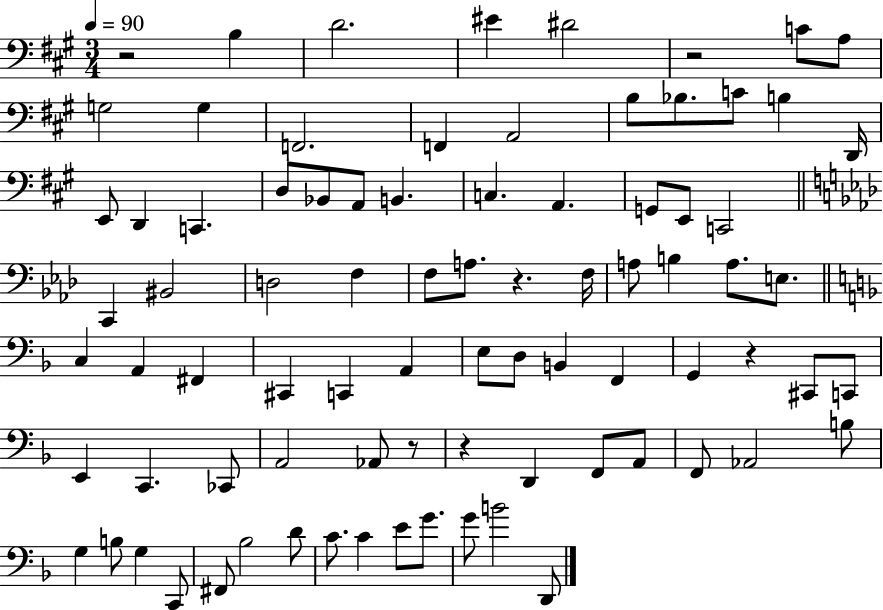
R/h B3/q D4/h. E#4/q D#4/h R/h C4/e A3/e G3/h G3/q F2/h. F2/q A2/h B3/e Bb3/e. C4/e B3/q D2/s E2/e D2/q C2/q. D3/e Bb2/e A2/e B2/q. C3/q. A2/q. G2/e E2/e C2/h C2/q B#2/h D3/h F3/q F3/e A3/e. R/q. F3/s A3/e B3/q A3/e. E3/e. C3/q A2/q F#2/q C#2/q C2/q A2/q E3/e D3/e B2/q F2/q G2/q R/q C#2/e C2/e E2/q C2/q. Cb2/e A2/h Ab2/e R/e R/q D2/q F2/e A2/e F2/e Ab2/h B3/e G3/q B3/e G3/q C2/e F#2/e Bb3/h D4/e C4/e. C4/q E4/e G4/e. G4/e B4/h D2/e